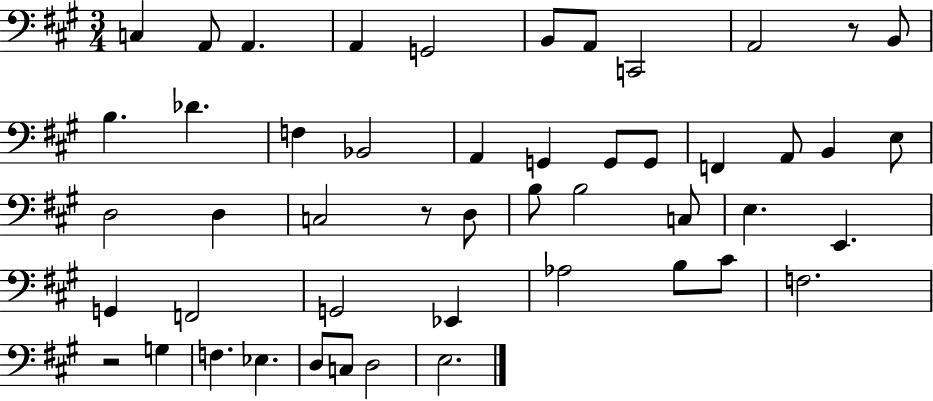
{
  \clef bass
  \numericTimeSignature
  \time 3/4
  \key a \major
  c4 a,8 a,4. | a,4 g,2 | b,8 a,8 c,2 | a,2 r8 b,8 | \break b4. des'4. | f4 bes,2 | a,4 g,4 g,8 g,8 | f,4 a,8 b,4 e8 | \break d2 d4 | c2 r8 d8 | b8 b2 c8 | e4. e,4. | \break g,4 f,2 | g,2 ees,4 | aes2 b8 cis'8 | f2. | \break r2 g4 | f4. ees4. | d8 c8 d2 | e2. | \break \bar "|."
}